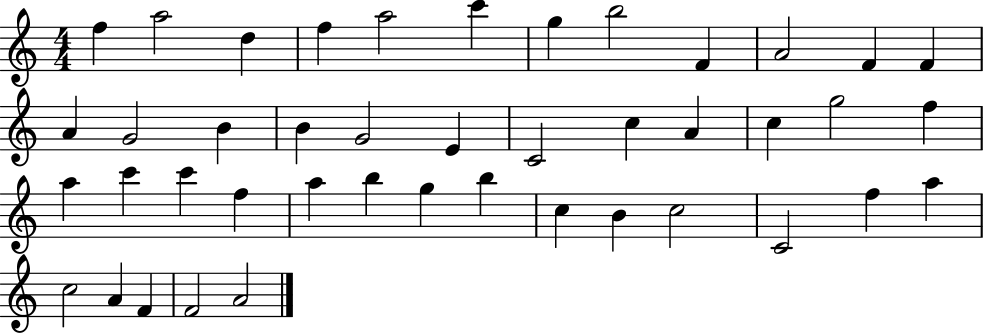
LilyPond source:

{
  \clef treble
  \numericTimeSignature
  \time 4/4
  \key c \major
  f''4 a''2 d''4 | f''4 a''2 c'''4 | g''4 b''2 f'4 | a'2 f'4 f'4 | \break a'4 g'2 b'4 | b'4 g'2 e'4 | c'2 c''4 a'4 | c''4 g''2 f''4 | \break a''4 c'''4 c'''4 f''4 | a''4 b''4 g''4 b''4 | c''4 b'4 c''2 | c'2 f''4 a''4 | \break c''2 a'4 f'4 | f'2 a'2 | \bar "|."
}